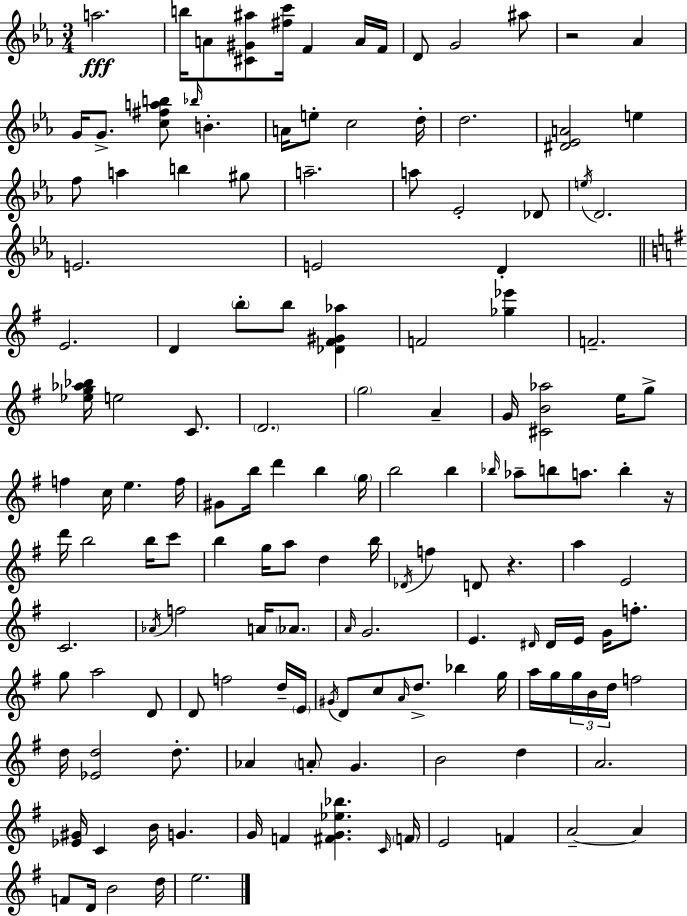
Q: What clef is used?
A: treble